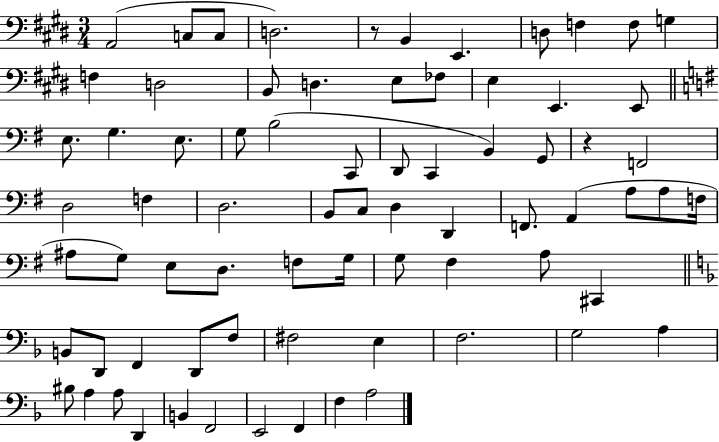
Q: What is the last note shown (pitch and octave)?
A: A3